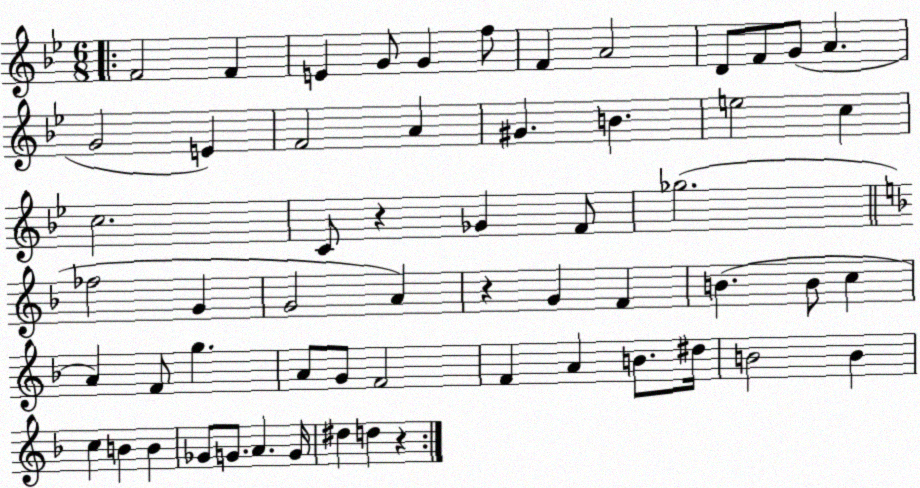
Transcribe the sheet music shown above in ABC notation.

X:1
T:
M:6/8
L:1/8
K:Bb
|: F4 F2 | =E2 G G2 f | F2 A4 | D F (G A3 |
G4 =E2) | F4 A2 | ^G3 =B3 | =e4 c2 |
c6 | C z2 _G2 F | (_g6 ||
K:F
_f4 G2 | G4 A2) | z2 G2 F2 | (=B3 =B c2 |
A2) F g3 | A G F4 | F2 A2 =B3/2 ^d/2 | =B4 =B2 |
c2 =B2 =B2 | _G =G3/2 A3 =G/2 | ^d2 =d2 z2 :|